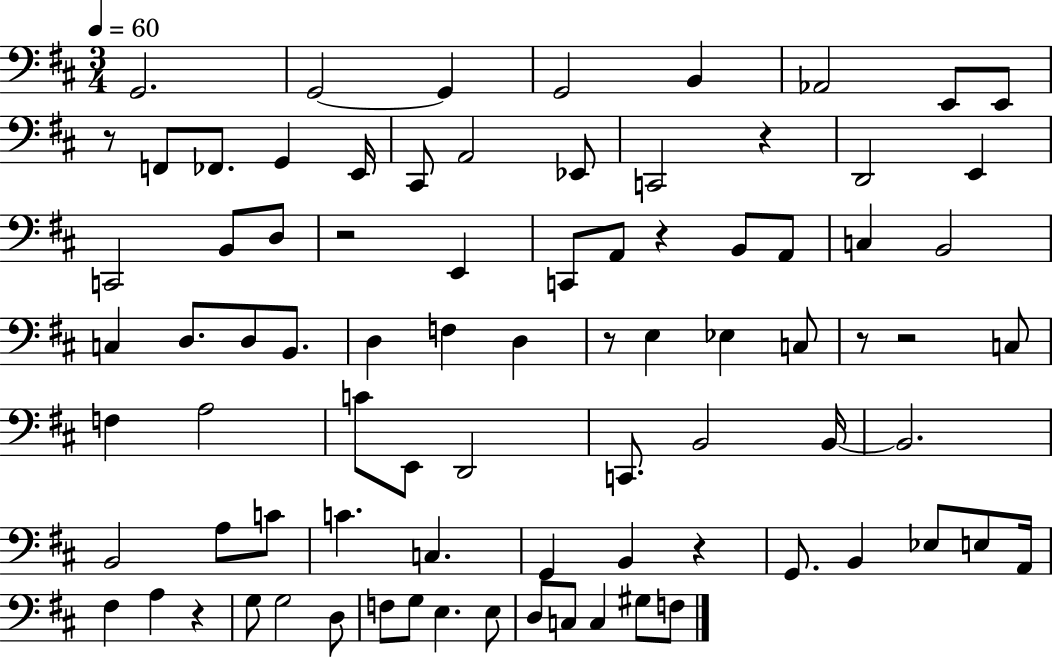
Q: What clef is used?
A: bass